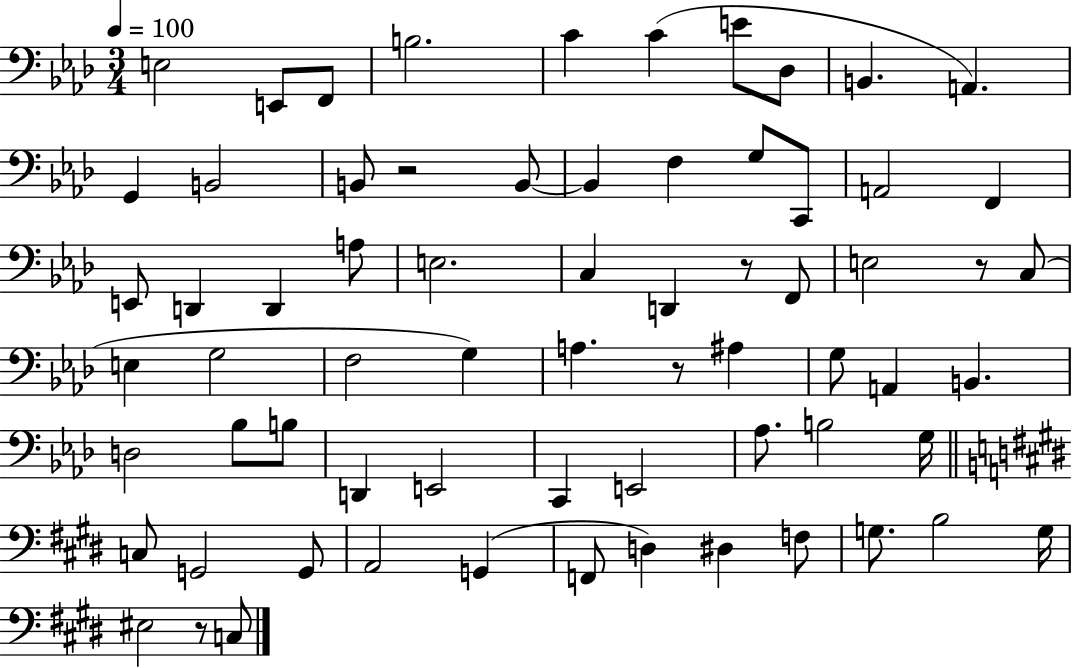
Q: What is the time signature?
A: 3/4